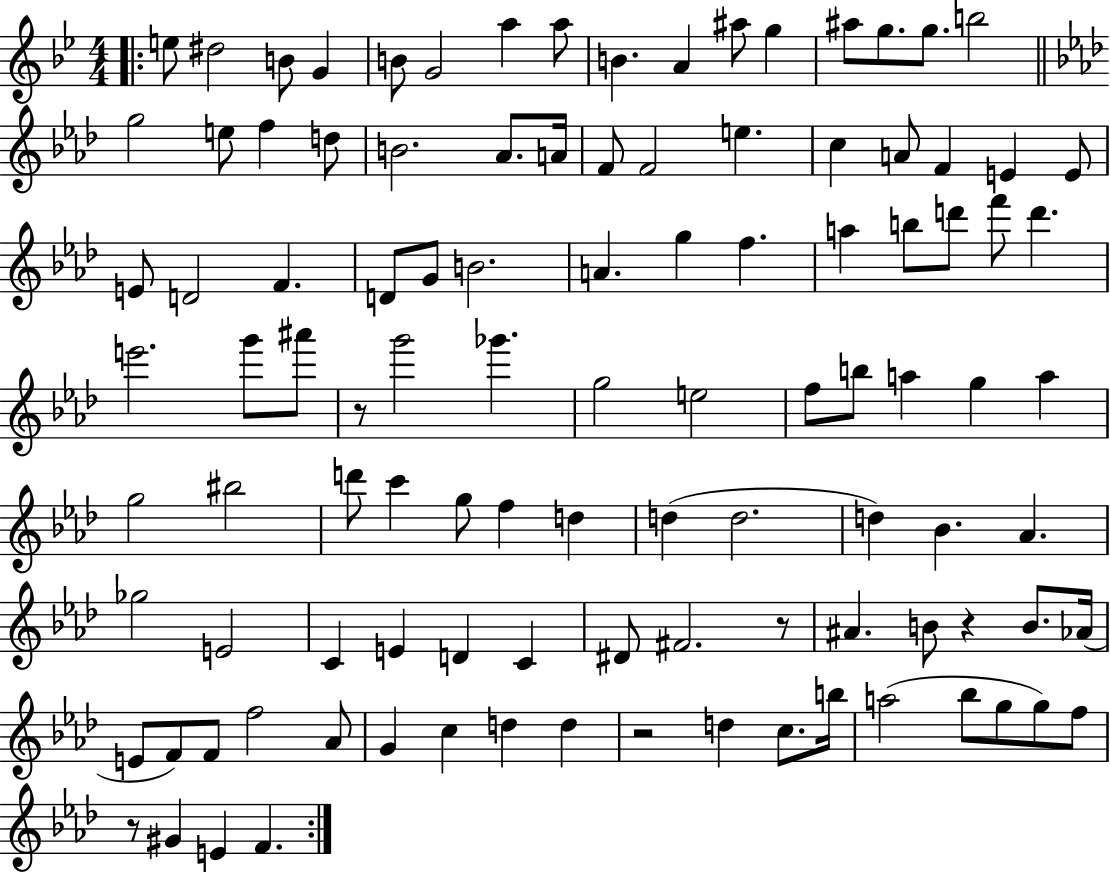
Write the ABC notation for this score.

X:1
T:
M:4/4
L:1/8
K:Bb
|: =e ^d4 =B G2 | =B G4 a2 a | =B3 A2 ^a g2 | ^a g3/2 g3/2 =b4 ||
K:Fm
g4 =e f2 =d | =B6 A3/2 =A/2 | F F4 =e3 | c2 =A F2 =E2 =E |
=E =D4 F3 | =D G =B6 | =A3 g2 f3 | =a2 =b =d' f' =d'3 |
=e'6 g' ^a' | z g'4 _g'3 | g4 =e4 | f =b =a2 g2 =a2 |
g4 ^b4 | =d' c'2 g f2 =d2 | (=d2 =d6 | =d2) B3 A3 |
_g4 =E4 | C2 =E2 =D2 C2 | ^D ^F6 z | ^A3 =B z2 =B3/2 (_A/2 |
=E F) F f4 A | G2 c2 =d2 =d2 | z4 =d2 c3/2 =b/2 | (=a4 b g g) f |
z ^G2 =E2 F3 :|